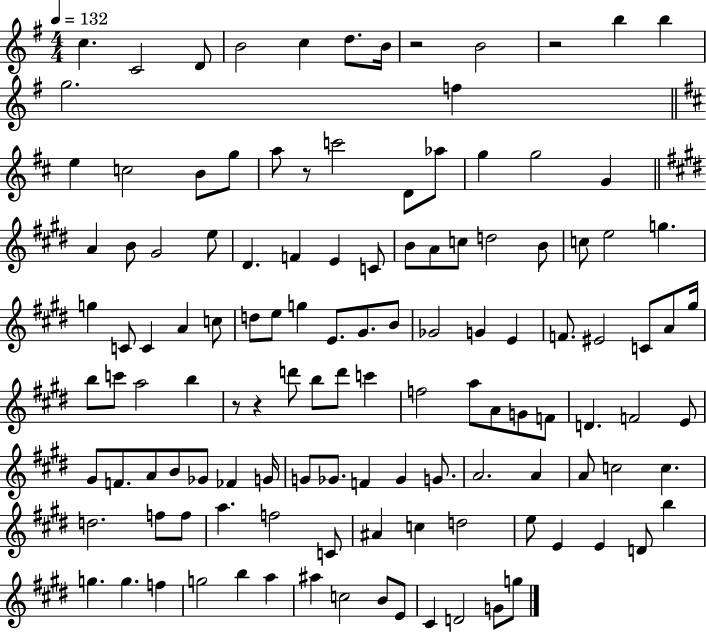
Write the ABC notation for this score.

X:1
T:
M:4/4
L:1/8
Q:1/4=132
K:G
c3 C4 D | B4 c2 d3/2 B/2 | z4 B4 | z4 b2 b2 |
g6 =f2 ||
K:D
e2 =c4 B g | a z =c'4 D _a | g2 g4 G2 ||
K:E
A2 B G4 e | D3 =F2 E2 =C | B A =c =d4 B | =c e4 =g3 |
=g2 =C =C2 A2 =c | =d e =g2 E3/2 ^G3/2 B | _G4 =G2 E2 | =F3/2 ^E4 =C A g/2 |
b =c' a4 b2 | z z2 =d' b =d' =c'2 | =f4 a A =G =F | =D3 =F4 E |
G =F3/2 A B _G _F2 =G/2 | =G _G3/2 =F2 _G2 =G3/2 | A6 A2 | A =c4 =c3 |
=d6 =f =f | a3 =f4 =C | ^A2 =c2 =d4 | e E2 E2 =D b2 |
=g3 =g3 =f2 | =g4 b2 a2 | ^a2 =c4 B E | C2 =D4 =G =g |]